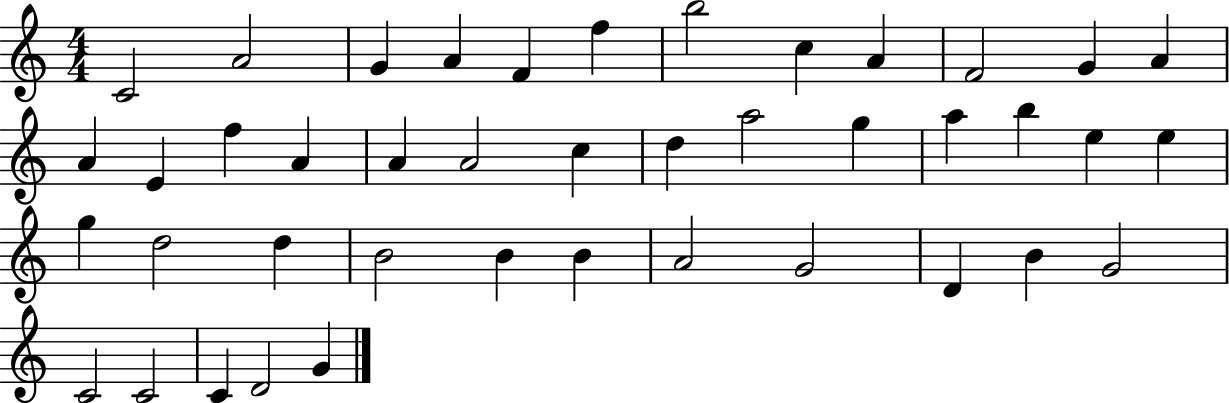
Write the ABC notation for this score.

X:1
T:
M:4/4
L:1/8
K:C
C4 A4 | G2 A2 F2 f2 | b4 c2 A2 | F4 G2 A2 |
A2 E2 f2 A2 | A2 A4 c2 | d2 a4 g2 | a2 b2 e2 e2 |
g2 d4 d2 | B4 B2 B2 | A4 G4 | D2 B2 G4 |
C4 C4 | C2 D4 G2 |]